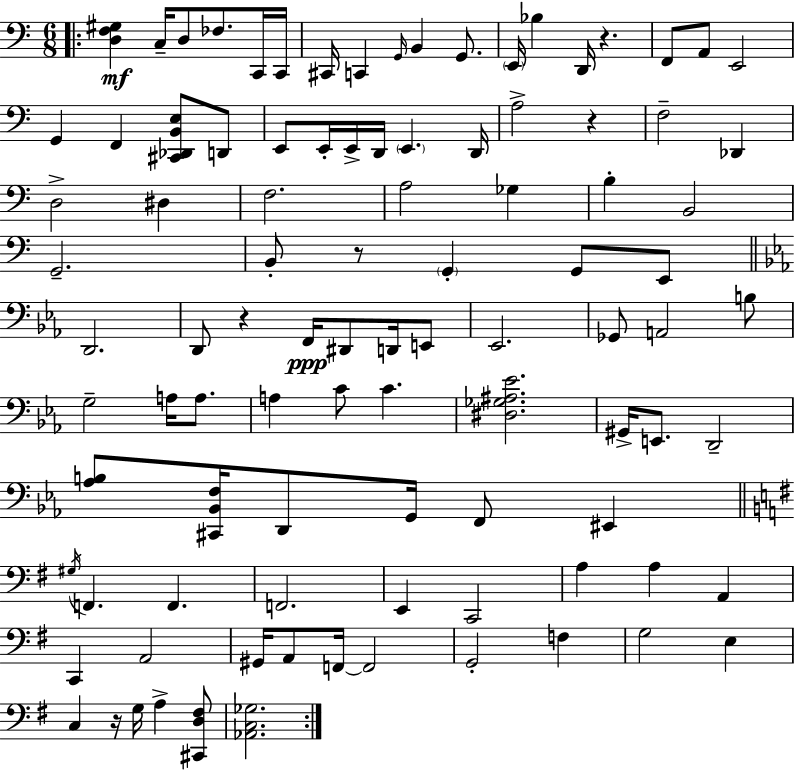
[D3,F3,G#3]/q C3/s D3/e Fb3/e. C2/s C2/s C#2/s C2/q {G2/s} B2/q G2/e. E2/s Bb3/q D2/s R/q. F2/e A2/e E2/h G2/q F2/q [C#2,Db2,B2,E3]/e D2/e E2/e E2/s E2/s D2/s E2/q. D2/s A3/h R/q F3/h Db2/q D3/h D#3/q F3/h. A3/h Gb3/q B3/q B2/h G2/h. B2/e R/e G2/q G2/e E2/e D2/h. D2/e R/q F2/s D#2/e D2/s E2/e Eb2/h. Gb2/e A2/h B3/e G3/h A3/s A3/e. A3/q C4/e C4/q. [D#3,Gb3,A#3,Eb4]/h. G#2/s E2/e. D2/h [Ab3,B3]/e [C#2,Bb2,F3]/s D2/e G2/s F2/e E#2/q {G#3/s} F2/q. F2/q. F2/h. E2/q C2/h A3/q A3/q A2/q C2/q A2/h G#2/s A2/e F2/s F2/h G2/h F3/q G3/h E3/q C3/q R/s G3/s A3/q [C#2,D3,F#3]/e [Ab2,C3,Gb3]/h.